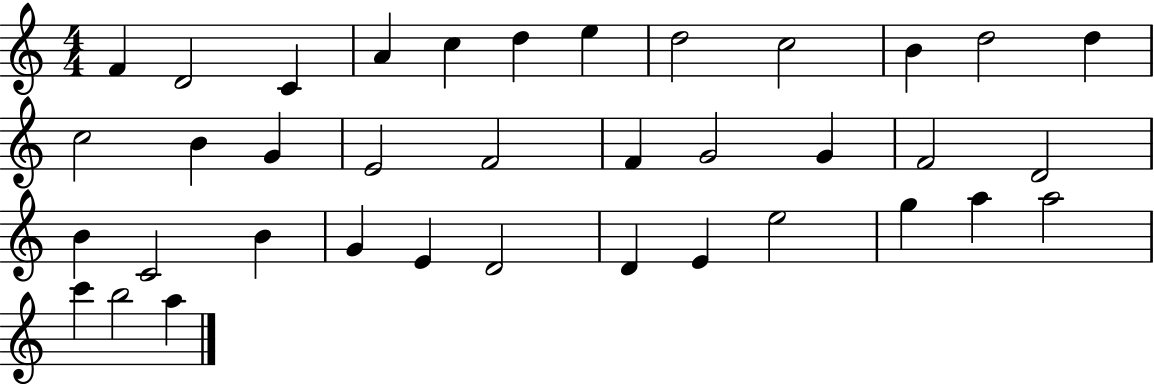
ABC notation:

X:1
T:
M:4/4
L:1/8
K:C
F2 D4 C2 | A2 c2 d2 e2 | d4 c4 | B2 d4 d2 |
c4 B2 G2 | E4 F4 | F2 G4 G2 | F4 D4 |
B2 C4 B2 | G2 E2 D4 | D2 E2 e4 | g2 a2 a4 |
c'2 b4 a2 |]